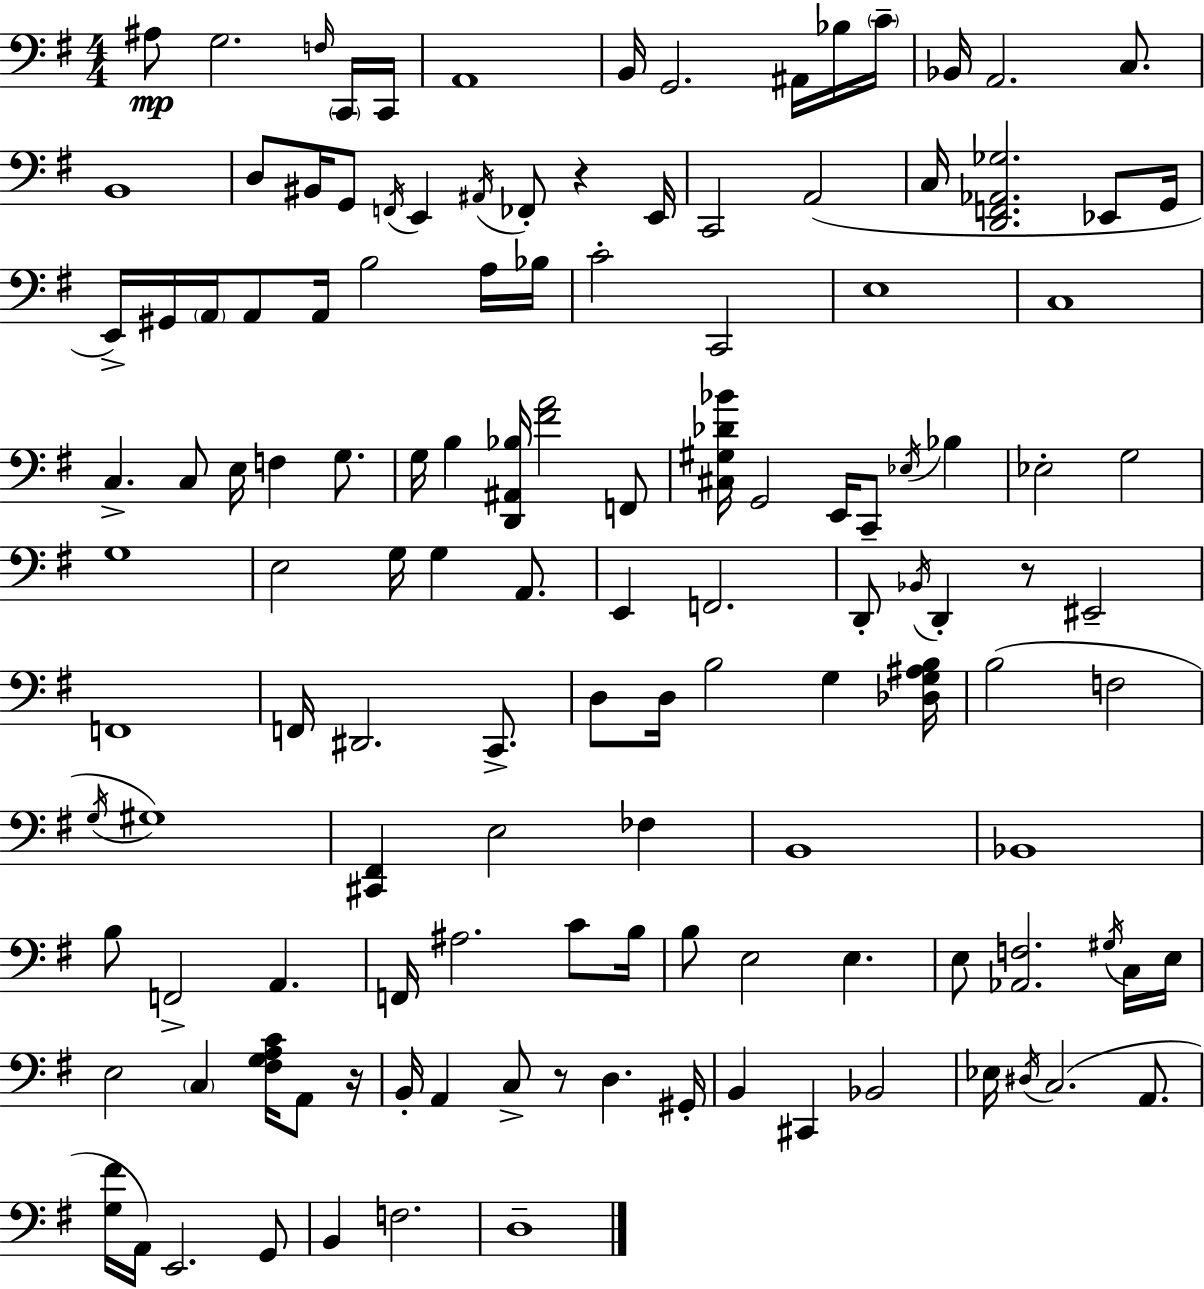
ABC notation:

X:1
T:
M:4/4
L:1/8
K:Em clef=bass
!mp!^A, G,6 {=F,/2} C,,/2 C,,/2 | A,,8 | B,,/2 G,,6 ^A,,/2 _B,/2 !tenuto!C/2 | _B,,/2 A,,6 C,3/2 |
B,,8 | D, ^B,,/2 G,, {/=F,,/2} E,,2 {/^A,,/2} ._F,, z2 E,,/2 | C,,4 (A,,4 | C,/2 [D,,=F,,_A,,_G,]6 _E,, =G,,/2 |
!accent!E,,/2) ^G,,/2 A,,/2 A,, A,,/2 B,4 A,/2 _B,/2 | .C4 C,,4 | E,8 | C,8 |
!accent!C,3 C, E,/2 =F,2 G,3/2 | G,/2 B,2 [D,,^A,,_B,]/2 [F=A]4 =F,, | [^C,^G,_D_B]/2 =G,,4 E,,/2 !tenuto!=C,, {/_E,/2} _B,2 | ._E,4 G,4 |
G,8 | E,4 G,/2 G,2 A,,3/2 | E,,2 =F,,6 | .D,, {/_B,,/2} .D,,2 z !tenuto!^E,,4 |
=F,,8 | =F,,/2 ^D,,6 !accent!C,,3/2 | D, D,/2 B,4 G,2 [_D,G,^A,B,]/2 | (B,4 =F,4 |
{/G,/2} ^G,8) | [^C,,F,,]2 E,4 _F,2 | B,,8 | _B,,8 |
B, !accent!=F,,4 A,,3 | =F,,/2 ^A,6 C B,/2 | B, E,4 E,3 | E, [_A,,=F,]6 {/^G,/2} C,/2 E,/2 |
E,4 C,2 [F,G,A,C]/2 A,, z/2 | .B,,/2 A,,2 !accent!C, z D,3 .^G,,/2 | B,,2 ^C,,2 _B,,4 | _E,/2 {/^D,/2} (C,6 A,,3/2 |
[G,F]/2 A,,/2) E,,6 G,, | B,,2 =F,6 | !tenuto!D,8 |]